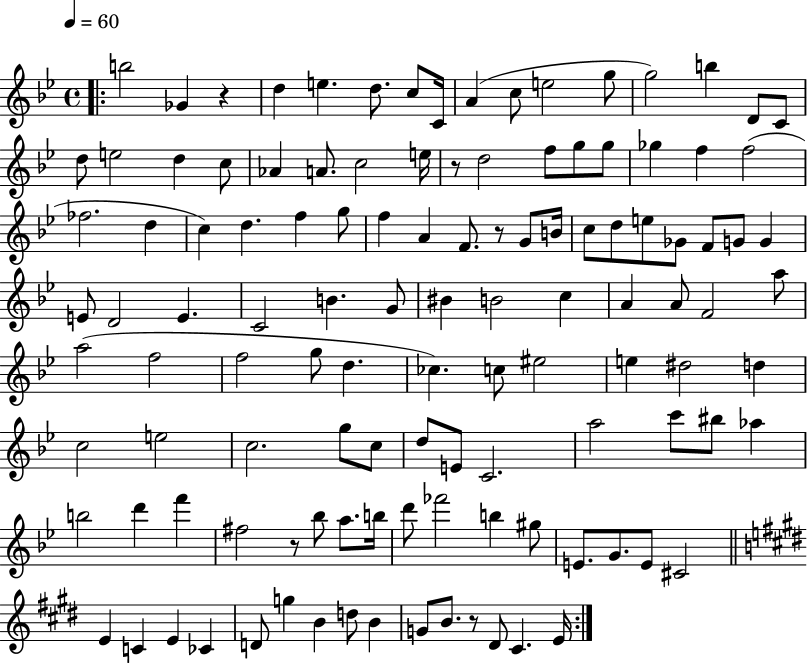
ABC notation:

X:1
T:
M:C
L:1/8
Q:1/4=60
K:Bb
|: =b4 _G2 z2 | d2 =e3 d3/2 c C/2 | (A2 c =e4 g | g4) =b2 D C |
d =e4 d2 c | _A2 =A3/2 c4 =e/2 | z d4 f g g | _g2 f2 (f4 |
_f6 d2 | c2) d3 f2 g | f2 A2 F3/2 z G =B/2 | c d =e _G F =G =G2 |
=E D4 =E3 | C4 =B3 G | ^B2 =B4 c2 | A2 A F4 a |
(a4 f4 | f4 g d3 | _c3) =c ^e4 | =e2 ^d4 =d2 |
c4 =e4 | c6 g c | d =E C6 | a4 c' ^b _a2 |
=b4 d'2 f'2 | ^f4 z b a3/2 =b/2 | d' _f'4 =b2 ^g | =E3/2 G3/2 =E ^C4 ||
K:E
E2 =C2 E2 _C2 | =D =g2 B2 =d B2 | =G B3/2 z D C3 E/2 :|